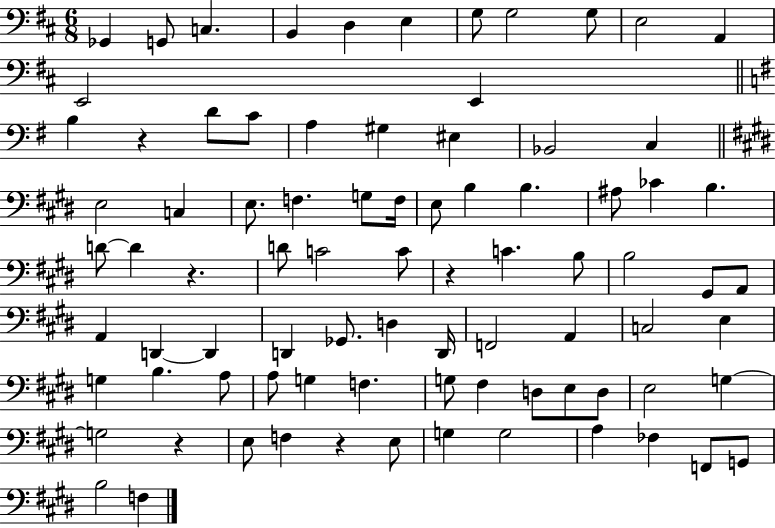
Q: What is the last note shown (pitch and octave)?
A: F3